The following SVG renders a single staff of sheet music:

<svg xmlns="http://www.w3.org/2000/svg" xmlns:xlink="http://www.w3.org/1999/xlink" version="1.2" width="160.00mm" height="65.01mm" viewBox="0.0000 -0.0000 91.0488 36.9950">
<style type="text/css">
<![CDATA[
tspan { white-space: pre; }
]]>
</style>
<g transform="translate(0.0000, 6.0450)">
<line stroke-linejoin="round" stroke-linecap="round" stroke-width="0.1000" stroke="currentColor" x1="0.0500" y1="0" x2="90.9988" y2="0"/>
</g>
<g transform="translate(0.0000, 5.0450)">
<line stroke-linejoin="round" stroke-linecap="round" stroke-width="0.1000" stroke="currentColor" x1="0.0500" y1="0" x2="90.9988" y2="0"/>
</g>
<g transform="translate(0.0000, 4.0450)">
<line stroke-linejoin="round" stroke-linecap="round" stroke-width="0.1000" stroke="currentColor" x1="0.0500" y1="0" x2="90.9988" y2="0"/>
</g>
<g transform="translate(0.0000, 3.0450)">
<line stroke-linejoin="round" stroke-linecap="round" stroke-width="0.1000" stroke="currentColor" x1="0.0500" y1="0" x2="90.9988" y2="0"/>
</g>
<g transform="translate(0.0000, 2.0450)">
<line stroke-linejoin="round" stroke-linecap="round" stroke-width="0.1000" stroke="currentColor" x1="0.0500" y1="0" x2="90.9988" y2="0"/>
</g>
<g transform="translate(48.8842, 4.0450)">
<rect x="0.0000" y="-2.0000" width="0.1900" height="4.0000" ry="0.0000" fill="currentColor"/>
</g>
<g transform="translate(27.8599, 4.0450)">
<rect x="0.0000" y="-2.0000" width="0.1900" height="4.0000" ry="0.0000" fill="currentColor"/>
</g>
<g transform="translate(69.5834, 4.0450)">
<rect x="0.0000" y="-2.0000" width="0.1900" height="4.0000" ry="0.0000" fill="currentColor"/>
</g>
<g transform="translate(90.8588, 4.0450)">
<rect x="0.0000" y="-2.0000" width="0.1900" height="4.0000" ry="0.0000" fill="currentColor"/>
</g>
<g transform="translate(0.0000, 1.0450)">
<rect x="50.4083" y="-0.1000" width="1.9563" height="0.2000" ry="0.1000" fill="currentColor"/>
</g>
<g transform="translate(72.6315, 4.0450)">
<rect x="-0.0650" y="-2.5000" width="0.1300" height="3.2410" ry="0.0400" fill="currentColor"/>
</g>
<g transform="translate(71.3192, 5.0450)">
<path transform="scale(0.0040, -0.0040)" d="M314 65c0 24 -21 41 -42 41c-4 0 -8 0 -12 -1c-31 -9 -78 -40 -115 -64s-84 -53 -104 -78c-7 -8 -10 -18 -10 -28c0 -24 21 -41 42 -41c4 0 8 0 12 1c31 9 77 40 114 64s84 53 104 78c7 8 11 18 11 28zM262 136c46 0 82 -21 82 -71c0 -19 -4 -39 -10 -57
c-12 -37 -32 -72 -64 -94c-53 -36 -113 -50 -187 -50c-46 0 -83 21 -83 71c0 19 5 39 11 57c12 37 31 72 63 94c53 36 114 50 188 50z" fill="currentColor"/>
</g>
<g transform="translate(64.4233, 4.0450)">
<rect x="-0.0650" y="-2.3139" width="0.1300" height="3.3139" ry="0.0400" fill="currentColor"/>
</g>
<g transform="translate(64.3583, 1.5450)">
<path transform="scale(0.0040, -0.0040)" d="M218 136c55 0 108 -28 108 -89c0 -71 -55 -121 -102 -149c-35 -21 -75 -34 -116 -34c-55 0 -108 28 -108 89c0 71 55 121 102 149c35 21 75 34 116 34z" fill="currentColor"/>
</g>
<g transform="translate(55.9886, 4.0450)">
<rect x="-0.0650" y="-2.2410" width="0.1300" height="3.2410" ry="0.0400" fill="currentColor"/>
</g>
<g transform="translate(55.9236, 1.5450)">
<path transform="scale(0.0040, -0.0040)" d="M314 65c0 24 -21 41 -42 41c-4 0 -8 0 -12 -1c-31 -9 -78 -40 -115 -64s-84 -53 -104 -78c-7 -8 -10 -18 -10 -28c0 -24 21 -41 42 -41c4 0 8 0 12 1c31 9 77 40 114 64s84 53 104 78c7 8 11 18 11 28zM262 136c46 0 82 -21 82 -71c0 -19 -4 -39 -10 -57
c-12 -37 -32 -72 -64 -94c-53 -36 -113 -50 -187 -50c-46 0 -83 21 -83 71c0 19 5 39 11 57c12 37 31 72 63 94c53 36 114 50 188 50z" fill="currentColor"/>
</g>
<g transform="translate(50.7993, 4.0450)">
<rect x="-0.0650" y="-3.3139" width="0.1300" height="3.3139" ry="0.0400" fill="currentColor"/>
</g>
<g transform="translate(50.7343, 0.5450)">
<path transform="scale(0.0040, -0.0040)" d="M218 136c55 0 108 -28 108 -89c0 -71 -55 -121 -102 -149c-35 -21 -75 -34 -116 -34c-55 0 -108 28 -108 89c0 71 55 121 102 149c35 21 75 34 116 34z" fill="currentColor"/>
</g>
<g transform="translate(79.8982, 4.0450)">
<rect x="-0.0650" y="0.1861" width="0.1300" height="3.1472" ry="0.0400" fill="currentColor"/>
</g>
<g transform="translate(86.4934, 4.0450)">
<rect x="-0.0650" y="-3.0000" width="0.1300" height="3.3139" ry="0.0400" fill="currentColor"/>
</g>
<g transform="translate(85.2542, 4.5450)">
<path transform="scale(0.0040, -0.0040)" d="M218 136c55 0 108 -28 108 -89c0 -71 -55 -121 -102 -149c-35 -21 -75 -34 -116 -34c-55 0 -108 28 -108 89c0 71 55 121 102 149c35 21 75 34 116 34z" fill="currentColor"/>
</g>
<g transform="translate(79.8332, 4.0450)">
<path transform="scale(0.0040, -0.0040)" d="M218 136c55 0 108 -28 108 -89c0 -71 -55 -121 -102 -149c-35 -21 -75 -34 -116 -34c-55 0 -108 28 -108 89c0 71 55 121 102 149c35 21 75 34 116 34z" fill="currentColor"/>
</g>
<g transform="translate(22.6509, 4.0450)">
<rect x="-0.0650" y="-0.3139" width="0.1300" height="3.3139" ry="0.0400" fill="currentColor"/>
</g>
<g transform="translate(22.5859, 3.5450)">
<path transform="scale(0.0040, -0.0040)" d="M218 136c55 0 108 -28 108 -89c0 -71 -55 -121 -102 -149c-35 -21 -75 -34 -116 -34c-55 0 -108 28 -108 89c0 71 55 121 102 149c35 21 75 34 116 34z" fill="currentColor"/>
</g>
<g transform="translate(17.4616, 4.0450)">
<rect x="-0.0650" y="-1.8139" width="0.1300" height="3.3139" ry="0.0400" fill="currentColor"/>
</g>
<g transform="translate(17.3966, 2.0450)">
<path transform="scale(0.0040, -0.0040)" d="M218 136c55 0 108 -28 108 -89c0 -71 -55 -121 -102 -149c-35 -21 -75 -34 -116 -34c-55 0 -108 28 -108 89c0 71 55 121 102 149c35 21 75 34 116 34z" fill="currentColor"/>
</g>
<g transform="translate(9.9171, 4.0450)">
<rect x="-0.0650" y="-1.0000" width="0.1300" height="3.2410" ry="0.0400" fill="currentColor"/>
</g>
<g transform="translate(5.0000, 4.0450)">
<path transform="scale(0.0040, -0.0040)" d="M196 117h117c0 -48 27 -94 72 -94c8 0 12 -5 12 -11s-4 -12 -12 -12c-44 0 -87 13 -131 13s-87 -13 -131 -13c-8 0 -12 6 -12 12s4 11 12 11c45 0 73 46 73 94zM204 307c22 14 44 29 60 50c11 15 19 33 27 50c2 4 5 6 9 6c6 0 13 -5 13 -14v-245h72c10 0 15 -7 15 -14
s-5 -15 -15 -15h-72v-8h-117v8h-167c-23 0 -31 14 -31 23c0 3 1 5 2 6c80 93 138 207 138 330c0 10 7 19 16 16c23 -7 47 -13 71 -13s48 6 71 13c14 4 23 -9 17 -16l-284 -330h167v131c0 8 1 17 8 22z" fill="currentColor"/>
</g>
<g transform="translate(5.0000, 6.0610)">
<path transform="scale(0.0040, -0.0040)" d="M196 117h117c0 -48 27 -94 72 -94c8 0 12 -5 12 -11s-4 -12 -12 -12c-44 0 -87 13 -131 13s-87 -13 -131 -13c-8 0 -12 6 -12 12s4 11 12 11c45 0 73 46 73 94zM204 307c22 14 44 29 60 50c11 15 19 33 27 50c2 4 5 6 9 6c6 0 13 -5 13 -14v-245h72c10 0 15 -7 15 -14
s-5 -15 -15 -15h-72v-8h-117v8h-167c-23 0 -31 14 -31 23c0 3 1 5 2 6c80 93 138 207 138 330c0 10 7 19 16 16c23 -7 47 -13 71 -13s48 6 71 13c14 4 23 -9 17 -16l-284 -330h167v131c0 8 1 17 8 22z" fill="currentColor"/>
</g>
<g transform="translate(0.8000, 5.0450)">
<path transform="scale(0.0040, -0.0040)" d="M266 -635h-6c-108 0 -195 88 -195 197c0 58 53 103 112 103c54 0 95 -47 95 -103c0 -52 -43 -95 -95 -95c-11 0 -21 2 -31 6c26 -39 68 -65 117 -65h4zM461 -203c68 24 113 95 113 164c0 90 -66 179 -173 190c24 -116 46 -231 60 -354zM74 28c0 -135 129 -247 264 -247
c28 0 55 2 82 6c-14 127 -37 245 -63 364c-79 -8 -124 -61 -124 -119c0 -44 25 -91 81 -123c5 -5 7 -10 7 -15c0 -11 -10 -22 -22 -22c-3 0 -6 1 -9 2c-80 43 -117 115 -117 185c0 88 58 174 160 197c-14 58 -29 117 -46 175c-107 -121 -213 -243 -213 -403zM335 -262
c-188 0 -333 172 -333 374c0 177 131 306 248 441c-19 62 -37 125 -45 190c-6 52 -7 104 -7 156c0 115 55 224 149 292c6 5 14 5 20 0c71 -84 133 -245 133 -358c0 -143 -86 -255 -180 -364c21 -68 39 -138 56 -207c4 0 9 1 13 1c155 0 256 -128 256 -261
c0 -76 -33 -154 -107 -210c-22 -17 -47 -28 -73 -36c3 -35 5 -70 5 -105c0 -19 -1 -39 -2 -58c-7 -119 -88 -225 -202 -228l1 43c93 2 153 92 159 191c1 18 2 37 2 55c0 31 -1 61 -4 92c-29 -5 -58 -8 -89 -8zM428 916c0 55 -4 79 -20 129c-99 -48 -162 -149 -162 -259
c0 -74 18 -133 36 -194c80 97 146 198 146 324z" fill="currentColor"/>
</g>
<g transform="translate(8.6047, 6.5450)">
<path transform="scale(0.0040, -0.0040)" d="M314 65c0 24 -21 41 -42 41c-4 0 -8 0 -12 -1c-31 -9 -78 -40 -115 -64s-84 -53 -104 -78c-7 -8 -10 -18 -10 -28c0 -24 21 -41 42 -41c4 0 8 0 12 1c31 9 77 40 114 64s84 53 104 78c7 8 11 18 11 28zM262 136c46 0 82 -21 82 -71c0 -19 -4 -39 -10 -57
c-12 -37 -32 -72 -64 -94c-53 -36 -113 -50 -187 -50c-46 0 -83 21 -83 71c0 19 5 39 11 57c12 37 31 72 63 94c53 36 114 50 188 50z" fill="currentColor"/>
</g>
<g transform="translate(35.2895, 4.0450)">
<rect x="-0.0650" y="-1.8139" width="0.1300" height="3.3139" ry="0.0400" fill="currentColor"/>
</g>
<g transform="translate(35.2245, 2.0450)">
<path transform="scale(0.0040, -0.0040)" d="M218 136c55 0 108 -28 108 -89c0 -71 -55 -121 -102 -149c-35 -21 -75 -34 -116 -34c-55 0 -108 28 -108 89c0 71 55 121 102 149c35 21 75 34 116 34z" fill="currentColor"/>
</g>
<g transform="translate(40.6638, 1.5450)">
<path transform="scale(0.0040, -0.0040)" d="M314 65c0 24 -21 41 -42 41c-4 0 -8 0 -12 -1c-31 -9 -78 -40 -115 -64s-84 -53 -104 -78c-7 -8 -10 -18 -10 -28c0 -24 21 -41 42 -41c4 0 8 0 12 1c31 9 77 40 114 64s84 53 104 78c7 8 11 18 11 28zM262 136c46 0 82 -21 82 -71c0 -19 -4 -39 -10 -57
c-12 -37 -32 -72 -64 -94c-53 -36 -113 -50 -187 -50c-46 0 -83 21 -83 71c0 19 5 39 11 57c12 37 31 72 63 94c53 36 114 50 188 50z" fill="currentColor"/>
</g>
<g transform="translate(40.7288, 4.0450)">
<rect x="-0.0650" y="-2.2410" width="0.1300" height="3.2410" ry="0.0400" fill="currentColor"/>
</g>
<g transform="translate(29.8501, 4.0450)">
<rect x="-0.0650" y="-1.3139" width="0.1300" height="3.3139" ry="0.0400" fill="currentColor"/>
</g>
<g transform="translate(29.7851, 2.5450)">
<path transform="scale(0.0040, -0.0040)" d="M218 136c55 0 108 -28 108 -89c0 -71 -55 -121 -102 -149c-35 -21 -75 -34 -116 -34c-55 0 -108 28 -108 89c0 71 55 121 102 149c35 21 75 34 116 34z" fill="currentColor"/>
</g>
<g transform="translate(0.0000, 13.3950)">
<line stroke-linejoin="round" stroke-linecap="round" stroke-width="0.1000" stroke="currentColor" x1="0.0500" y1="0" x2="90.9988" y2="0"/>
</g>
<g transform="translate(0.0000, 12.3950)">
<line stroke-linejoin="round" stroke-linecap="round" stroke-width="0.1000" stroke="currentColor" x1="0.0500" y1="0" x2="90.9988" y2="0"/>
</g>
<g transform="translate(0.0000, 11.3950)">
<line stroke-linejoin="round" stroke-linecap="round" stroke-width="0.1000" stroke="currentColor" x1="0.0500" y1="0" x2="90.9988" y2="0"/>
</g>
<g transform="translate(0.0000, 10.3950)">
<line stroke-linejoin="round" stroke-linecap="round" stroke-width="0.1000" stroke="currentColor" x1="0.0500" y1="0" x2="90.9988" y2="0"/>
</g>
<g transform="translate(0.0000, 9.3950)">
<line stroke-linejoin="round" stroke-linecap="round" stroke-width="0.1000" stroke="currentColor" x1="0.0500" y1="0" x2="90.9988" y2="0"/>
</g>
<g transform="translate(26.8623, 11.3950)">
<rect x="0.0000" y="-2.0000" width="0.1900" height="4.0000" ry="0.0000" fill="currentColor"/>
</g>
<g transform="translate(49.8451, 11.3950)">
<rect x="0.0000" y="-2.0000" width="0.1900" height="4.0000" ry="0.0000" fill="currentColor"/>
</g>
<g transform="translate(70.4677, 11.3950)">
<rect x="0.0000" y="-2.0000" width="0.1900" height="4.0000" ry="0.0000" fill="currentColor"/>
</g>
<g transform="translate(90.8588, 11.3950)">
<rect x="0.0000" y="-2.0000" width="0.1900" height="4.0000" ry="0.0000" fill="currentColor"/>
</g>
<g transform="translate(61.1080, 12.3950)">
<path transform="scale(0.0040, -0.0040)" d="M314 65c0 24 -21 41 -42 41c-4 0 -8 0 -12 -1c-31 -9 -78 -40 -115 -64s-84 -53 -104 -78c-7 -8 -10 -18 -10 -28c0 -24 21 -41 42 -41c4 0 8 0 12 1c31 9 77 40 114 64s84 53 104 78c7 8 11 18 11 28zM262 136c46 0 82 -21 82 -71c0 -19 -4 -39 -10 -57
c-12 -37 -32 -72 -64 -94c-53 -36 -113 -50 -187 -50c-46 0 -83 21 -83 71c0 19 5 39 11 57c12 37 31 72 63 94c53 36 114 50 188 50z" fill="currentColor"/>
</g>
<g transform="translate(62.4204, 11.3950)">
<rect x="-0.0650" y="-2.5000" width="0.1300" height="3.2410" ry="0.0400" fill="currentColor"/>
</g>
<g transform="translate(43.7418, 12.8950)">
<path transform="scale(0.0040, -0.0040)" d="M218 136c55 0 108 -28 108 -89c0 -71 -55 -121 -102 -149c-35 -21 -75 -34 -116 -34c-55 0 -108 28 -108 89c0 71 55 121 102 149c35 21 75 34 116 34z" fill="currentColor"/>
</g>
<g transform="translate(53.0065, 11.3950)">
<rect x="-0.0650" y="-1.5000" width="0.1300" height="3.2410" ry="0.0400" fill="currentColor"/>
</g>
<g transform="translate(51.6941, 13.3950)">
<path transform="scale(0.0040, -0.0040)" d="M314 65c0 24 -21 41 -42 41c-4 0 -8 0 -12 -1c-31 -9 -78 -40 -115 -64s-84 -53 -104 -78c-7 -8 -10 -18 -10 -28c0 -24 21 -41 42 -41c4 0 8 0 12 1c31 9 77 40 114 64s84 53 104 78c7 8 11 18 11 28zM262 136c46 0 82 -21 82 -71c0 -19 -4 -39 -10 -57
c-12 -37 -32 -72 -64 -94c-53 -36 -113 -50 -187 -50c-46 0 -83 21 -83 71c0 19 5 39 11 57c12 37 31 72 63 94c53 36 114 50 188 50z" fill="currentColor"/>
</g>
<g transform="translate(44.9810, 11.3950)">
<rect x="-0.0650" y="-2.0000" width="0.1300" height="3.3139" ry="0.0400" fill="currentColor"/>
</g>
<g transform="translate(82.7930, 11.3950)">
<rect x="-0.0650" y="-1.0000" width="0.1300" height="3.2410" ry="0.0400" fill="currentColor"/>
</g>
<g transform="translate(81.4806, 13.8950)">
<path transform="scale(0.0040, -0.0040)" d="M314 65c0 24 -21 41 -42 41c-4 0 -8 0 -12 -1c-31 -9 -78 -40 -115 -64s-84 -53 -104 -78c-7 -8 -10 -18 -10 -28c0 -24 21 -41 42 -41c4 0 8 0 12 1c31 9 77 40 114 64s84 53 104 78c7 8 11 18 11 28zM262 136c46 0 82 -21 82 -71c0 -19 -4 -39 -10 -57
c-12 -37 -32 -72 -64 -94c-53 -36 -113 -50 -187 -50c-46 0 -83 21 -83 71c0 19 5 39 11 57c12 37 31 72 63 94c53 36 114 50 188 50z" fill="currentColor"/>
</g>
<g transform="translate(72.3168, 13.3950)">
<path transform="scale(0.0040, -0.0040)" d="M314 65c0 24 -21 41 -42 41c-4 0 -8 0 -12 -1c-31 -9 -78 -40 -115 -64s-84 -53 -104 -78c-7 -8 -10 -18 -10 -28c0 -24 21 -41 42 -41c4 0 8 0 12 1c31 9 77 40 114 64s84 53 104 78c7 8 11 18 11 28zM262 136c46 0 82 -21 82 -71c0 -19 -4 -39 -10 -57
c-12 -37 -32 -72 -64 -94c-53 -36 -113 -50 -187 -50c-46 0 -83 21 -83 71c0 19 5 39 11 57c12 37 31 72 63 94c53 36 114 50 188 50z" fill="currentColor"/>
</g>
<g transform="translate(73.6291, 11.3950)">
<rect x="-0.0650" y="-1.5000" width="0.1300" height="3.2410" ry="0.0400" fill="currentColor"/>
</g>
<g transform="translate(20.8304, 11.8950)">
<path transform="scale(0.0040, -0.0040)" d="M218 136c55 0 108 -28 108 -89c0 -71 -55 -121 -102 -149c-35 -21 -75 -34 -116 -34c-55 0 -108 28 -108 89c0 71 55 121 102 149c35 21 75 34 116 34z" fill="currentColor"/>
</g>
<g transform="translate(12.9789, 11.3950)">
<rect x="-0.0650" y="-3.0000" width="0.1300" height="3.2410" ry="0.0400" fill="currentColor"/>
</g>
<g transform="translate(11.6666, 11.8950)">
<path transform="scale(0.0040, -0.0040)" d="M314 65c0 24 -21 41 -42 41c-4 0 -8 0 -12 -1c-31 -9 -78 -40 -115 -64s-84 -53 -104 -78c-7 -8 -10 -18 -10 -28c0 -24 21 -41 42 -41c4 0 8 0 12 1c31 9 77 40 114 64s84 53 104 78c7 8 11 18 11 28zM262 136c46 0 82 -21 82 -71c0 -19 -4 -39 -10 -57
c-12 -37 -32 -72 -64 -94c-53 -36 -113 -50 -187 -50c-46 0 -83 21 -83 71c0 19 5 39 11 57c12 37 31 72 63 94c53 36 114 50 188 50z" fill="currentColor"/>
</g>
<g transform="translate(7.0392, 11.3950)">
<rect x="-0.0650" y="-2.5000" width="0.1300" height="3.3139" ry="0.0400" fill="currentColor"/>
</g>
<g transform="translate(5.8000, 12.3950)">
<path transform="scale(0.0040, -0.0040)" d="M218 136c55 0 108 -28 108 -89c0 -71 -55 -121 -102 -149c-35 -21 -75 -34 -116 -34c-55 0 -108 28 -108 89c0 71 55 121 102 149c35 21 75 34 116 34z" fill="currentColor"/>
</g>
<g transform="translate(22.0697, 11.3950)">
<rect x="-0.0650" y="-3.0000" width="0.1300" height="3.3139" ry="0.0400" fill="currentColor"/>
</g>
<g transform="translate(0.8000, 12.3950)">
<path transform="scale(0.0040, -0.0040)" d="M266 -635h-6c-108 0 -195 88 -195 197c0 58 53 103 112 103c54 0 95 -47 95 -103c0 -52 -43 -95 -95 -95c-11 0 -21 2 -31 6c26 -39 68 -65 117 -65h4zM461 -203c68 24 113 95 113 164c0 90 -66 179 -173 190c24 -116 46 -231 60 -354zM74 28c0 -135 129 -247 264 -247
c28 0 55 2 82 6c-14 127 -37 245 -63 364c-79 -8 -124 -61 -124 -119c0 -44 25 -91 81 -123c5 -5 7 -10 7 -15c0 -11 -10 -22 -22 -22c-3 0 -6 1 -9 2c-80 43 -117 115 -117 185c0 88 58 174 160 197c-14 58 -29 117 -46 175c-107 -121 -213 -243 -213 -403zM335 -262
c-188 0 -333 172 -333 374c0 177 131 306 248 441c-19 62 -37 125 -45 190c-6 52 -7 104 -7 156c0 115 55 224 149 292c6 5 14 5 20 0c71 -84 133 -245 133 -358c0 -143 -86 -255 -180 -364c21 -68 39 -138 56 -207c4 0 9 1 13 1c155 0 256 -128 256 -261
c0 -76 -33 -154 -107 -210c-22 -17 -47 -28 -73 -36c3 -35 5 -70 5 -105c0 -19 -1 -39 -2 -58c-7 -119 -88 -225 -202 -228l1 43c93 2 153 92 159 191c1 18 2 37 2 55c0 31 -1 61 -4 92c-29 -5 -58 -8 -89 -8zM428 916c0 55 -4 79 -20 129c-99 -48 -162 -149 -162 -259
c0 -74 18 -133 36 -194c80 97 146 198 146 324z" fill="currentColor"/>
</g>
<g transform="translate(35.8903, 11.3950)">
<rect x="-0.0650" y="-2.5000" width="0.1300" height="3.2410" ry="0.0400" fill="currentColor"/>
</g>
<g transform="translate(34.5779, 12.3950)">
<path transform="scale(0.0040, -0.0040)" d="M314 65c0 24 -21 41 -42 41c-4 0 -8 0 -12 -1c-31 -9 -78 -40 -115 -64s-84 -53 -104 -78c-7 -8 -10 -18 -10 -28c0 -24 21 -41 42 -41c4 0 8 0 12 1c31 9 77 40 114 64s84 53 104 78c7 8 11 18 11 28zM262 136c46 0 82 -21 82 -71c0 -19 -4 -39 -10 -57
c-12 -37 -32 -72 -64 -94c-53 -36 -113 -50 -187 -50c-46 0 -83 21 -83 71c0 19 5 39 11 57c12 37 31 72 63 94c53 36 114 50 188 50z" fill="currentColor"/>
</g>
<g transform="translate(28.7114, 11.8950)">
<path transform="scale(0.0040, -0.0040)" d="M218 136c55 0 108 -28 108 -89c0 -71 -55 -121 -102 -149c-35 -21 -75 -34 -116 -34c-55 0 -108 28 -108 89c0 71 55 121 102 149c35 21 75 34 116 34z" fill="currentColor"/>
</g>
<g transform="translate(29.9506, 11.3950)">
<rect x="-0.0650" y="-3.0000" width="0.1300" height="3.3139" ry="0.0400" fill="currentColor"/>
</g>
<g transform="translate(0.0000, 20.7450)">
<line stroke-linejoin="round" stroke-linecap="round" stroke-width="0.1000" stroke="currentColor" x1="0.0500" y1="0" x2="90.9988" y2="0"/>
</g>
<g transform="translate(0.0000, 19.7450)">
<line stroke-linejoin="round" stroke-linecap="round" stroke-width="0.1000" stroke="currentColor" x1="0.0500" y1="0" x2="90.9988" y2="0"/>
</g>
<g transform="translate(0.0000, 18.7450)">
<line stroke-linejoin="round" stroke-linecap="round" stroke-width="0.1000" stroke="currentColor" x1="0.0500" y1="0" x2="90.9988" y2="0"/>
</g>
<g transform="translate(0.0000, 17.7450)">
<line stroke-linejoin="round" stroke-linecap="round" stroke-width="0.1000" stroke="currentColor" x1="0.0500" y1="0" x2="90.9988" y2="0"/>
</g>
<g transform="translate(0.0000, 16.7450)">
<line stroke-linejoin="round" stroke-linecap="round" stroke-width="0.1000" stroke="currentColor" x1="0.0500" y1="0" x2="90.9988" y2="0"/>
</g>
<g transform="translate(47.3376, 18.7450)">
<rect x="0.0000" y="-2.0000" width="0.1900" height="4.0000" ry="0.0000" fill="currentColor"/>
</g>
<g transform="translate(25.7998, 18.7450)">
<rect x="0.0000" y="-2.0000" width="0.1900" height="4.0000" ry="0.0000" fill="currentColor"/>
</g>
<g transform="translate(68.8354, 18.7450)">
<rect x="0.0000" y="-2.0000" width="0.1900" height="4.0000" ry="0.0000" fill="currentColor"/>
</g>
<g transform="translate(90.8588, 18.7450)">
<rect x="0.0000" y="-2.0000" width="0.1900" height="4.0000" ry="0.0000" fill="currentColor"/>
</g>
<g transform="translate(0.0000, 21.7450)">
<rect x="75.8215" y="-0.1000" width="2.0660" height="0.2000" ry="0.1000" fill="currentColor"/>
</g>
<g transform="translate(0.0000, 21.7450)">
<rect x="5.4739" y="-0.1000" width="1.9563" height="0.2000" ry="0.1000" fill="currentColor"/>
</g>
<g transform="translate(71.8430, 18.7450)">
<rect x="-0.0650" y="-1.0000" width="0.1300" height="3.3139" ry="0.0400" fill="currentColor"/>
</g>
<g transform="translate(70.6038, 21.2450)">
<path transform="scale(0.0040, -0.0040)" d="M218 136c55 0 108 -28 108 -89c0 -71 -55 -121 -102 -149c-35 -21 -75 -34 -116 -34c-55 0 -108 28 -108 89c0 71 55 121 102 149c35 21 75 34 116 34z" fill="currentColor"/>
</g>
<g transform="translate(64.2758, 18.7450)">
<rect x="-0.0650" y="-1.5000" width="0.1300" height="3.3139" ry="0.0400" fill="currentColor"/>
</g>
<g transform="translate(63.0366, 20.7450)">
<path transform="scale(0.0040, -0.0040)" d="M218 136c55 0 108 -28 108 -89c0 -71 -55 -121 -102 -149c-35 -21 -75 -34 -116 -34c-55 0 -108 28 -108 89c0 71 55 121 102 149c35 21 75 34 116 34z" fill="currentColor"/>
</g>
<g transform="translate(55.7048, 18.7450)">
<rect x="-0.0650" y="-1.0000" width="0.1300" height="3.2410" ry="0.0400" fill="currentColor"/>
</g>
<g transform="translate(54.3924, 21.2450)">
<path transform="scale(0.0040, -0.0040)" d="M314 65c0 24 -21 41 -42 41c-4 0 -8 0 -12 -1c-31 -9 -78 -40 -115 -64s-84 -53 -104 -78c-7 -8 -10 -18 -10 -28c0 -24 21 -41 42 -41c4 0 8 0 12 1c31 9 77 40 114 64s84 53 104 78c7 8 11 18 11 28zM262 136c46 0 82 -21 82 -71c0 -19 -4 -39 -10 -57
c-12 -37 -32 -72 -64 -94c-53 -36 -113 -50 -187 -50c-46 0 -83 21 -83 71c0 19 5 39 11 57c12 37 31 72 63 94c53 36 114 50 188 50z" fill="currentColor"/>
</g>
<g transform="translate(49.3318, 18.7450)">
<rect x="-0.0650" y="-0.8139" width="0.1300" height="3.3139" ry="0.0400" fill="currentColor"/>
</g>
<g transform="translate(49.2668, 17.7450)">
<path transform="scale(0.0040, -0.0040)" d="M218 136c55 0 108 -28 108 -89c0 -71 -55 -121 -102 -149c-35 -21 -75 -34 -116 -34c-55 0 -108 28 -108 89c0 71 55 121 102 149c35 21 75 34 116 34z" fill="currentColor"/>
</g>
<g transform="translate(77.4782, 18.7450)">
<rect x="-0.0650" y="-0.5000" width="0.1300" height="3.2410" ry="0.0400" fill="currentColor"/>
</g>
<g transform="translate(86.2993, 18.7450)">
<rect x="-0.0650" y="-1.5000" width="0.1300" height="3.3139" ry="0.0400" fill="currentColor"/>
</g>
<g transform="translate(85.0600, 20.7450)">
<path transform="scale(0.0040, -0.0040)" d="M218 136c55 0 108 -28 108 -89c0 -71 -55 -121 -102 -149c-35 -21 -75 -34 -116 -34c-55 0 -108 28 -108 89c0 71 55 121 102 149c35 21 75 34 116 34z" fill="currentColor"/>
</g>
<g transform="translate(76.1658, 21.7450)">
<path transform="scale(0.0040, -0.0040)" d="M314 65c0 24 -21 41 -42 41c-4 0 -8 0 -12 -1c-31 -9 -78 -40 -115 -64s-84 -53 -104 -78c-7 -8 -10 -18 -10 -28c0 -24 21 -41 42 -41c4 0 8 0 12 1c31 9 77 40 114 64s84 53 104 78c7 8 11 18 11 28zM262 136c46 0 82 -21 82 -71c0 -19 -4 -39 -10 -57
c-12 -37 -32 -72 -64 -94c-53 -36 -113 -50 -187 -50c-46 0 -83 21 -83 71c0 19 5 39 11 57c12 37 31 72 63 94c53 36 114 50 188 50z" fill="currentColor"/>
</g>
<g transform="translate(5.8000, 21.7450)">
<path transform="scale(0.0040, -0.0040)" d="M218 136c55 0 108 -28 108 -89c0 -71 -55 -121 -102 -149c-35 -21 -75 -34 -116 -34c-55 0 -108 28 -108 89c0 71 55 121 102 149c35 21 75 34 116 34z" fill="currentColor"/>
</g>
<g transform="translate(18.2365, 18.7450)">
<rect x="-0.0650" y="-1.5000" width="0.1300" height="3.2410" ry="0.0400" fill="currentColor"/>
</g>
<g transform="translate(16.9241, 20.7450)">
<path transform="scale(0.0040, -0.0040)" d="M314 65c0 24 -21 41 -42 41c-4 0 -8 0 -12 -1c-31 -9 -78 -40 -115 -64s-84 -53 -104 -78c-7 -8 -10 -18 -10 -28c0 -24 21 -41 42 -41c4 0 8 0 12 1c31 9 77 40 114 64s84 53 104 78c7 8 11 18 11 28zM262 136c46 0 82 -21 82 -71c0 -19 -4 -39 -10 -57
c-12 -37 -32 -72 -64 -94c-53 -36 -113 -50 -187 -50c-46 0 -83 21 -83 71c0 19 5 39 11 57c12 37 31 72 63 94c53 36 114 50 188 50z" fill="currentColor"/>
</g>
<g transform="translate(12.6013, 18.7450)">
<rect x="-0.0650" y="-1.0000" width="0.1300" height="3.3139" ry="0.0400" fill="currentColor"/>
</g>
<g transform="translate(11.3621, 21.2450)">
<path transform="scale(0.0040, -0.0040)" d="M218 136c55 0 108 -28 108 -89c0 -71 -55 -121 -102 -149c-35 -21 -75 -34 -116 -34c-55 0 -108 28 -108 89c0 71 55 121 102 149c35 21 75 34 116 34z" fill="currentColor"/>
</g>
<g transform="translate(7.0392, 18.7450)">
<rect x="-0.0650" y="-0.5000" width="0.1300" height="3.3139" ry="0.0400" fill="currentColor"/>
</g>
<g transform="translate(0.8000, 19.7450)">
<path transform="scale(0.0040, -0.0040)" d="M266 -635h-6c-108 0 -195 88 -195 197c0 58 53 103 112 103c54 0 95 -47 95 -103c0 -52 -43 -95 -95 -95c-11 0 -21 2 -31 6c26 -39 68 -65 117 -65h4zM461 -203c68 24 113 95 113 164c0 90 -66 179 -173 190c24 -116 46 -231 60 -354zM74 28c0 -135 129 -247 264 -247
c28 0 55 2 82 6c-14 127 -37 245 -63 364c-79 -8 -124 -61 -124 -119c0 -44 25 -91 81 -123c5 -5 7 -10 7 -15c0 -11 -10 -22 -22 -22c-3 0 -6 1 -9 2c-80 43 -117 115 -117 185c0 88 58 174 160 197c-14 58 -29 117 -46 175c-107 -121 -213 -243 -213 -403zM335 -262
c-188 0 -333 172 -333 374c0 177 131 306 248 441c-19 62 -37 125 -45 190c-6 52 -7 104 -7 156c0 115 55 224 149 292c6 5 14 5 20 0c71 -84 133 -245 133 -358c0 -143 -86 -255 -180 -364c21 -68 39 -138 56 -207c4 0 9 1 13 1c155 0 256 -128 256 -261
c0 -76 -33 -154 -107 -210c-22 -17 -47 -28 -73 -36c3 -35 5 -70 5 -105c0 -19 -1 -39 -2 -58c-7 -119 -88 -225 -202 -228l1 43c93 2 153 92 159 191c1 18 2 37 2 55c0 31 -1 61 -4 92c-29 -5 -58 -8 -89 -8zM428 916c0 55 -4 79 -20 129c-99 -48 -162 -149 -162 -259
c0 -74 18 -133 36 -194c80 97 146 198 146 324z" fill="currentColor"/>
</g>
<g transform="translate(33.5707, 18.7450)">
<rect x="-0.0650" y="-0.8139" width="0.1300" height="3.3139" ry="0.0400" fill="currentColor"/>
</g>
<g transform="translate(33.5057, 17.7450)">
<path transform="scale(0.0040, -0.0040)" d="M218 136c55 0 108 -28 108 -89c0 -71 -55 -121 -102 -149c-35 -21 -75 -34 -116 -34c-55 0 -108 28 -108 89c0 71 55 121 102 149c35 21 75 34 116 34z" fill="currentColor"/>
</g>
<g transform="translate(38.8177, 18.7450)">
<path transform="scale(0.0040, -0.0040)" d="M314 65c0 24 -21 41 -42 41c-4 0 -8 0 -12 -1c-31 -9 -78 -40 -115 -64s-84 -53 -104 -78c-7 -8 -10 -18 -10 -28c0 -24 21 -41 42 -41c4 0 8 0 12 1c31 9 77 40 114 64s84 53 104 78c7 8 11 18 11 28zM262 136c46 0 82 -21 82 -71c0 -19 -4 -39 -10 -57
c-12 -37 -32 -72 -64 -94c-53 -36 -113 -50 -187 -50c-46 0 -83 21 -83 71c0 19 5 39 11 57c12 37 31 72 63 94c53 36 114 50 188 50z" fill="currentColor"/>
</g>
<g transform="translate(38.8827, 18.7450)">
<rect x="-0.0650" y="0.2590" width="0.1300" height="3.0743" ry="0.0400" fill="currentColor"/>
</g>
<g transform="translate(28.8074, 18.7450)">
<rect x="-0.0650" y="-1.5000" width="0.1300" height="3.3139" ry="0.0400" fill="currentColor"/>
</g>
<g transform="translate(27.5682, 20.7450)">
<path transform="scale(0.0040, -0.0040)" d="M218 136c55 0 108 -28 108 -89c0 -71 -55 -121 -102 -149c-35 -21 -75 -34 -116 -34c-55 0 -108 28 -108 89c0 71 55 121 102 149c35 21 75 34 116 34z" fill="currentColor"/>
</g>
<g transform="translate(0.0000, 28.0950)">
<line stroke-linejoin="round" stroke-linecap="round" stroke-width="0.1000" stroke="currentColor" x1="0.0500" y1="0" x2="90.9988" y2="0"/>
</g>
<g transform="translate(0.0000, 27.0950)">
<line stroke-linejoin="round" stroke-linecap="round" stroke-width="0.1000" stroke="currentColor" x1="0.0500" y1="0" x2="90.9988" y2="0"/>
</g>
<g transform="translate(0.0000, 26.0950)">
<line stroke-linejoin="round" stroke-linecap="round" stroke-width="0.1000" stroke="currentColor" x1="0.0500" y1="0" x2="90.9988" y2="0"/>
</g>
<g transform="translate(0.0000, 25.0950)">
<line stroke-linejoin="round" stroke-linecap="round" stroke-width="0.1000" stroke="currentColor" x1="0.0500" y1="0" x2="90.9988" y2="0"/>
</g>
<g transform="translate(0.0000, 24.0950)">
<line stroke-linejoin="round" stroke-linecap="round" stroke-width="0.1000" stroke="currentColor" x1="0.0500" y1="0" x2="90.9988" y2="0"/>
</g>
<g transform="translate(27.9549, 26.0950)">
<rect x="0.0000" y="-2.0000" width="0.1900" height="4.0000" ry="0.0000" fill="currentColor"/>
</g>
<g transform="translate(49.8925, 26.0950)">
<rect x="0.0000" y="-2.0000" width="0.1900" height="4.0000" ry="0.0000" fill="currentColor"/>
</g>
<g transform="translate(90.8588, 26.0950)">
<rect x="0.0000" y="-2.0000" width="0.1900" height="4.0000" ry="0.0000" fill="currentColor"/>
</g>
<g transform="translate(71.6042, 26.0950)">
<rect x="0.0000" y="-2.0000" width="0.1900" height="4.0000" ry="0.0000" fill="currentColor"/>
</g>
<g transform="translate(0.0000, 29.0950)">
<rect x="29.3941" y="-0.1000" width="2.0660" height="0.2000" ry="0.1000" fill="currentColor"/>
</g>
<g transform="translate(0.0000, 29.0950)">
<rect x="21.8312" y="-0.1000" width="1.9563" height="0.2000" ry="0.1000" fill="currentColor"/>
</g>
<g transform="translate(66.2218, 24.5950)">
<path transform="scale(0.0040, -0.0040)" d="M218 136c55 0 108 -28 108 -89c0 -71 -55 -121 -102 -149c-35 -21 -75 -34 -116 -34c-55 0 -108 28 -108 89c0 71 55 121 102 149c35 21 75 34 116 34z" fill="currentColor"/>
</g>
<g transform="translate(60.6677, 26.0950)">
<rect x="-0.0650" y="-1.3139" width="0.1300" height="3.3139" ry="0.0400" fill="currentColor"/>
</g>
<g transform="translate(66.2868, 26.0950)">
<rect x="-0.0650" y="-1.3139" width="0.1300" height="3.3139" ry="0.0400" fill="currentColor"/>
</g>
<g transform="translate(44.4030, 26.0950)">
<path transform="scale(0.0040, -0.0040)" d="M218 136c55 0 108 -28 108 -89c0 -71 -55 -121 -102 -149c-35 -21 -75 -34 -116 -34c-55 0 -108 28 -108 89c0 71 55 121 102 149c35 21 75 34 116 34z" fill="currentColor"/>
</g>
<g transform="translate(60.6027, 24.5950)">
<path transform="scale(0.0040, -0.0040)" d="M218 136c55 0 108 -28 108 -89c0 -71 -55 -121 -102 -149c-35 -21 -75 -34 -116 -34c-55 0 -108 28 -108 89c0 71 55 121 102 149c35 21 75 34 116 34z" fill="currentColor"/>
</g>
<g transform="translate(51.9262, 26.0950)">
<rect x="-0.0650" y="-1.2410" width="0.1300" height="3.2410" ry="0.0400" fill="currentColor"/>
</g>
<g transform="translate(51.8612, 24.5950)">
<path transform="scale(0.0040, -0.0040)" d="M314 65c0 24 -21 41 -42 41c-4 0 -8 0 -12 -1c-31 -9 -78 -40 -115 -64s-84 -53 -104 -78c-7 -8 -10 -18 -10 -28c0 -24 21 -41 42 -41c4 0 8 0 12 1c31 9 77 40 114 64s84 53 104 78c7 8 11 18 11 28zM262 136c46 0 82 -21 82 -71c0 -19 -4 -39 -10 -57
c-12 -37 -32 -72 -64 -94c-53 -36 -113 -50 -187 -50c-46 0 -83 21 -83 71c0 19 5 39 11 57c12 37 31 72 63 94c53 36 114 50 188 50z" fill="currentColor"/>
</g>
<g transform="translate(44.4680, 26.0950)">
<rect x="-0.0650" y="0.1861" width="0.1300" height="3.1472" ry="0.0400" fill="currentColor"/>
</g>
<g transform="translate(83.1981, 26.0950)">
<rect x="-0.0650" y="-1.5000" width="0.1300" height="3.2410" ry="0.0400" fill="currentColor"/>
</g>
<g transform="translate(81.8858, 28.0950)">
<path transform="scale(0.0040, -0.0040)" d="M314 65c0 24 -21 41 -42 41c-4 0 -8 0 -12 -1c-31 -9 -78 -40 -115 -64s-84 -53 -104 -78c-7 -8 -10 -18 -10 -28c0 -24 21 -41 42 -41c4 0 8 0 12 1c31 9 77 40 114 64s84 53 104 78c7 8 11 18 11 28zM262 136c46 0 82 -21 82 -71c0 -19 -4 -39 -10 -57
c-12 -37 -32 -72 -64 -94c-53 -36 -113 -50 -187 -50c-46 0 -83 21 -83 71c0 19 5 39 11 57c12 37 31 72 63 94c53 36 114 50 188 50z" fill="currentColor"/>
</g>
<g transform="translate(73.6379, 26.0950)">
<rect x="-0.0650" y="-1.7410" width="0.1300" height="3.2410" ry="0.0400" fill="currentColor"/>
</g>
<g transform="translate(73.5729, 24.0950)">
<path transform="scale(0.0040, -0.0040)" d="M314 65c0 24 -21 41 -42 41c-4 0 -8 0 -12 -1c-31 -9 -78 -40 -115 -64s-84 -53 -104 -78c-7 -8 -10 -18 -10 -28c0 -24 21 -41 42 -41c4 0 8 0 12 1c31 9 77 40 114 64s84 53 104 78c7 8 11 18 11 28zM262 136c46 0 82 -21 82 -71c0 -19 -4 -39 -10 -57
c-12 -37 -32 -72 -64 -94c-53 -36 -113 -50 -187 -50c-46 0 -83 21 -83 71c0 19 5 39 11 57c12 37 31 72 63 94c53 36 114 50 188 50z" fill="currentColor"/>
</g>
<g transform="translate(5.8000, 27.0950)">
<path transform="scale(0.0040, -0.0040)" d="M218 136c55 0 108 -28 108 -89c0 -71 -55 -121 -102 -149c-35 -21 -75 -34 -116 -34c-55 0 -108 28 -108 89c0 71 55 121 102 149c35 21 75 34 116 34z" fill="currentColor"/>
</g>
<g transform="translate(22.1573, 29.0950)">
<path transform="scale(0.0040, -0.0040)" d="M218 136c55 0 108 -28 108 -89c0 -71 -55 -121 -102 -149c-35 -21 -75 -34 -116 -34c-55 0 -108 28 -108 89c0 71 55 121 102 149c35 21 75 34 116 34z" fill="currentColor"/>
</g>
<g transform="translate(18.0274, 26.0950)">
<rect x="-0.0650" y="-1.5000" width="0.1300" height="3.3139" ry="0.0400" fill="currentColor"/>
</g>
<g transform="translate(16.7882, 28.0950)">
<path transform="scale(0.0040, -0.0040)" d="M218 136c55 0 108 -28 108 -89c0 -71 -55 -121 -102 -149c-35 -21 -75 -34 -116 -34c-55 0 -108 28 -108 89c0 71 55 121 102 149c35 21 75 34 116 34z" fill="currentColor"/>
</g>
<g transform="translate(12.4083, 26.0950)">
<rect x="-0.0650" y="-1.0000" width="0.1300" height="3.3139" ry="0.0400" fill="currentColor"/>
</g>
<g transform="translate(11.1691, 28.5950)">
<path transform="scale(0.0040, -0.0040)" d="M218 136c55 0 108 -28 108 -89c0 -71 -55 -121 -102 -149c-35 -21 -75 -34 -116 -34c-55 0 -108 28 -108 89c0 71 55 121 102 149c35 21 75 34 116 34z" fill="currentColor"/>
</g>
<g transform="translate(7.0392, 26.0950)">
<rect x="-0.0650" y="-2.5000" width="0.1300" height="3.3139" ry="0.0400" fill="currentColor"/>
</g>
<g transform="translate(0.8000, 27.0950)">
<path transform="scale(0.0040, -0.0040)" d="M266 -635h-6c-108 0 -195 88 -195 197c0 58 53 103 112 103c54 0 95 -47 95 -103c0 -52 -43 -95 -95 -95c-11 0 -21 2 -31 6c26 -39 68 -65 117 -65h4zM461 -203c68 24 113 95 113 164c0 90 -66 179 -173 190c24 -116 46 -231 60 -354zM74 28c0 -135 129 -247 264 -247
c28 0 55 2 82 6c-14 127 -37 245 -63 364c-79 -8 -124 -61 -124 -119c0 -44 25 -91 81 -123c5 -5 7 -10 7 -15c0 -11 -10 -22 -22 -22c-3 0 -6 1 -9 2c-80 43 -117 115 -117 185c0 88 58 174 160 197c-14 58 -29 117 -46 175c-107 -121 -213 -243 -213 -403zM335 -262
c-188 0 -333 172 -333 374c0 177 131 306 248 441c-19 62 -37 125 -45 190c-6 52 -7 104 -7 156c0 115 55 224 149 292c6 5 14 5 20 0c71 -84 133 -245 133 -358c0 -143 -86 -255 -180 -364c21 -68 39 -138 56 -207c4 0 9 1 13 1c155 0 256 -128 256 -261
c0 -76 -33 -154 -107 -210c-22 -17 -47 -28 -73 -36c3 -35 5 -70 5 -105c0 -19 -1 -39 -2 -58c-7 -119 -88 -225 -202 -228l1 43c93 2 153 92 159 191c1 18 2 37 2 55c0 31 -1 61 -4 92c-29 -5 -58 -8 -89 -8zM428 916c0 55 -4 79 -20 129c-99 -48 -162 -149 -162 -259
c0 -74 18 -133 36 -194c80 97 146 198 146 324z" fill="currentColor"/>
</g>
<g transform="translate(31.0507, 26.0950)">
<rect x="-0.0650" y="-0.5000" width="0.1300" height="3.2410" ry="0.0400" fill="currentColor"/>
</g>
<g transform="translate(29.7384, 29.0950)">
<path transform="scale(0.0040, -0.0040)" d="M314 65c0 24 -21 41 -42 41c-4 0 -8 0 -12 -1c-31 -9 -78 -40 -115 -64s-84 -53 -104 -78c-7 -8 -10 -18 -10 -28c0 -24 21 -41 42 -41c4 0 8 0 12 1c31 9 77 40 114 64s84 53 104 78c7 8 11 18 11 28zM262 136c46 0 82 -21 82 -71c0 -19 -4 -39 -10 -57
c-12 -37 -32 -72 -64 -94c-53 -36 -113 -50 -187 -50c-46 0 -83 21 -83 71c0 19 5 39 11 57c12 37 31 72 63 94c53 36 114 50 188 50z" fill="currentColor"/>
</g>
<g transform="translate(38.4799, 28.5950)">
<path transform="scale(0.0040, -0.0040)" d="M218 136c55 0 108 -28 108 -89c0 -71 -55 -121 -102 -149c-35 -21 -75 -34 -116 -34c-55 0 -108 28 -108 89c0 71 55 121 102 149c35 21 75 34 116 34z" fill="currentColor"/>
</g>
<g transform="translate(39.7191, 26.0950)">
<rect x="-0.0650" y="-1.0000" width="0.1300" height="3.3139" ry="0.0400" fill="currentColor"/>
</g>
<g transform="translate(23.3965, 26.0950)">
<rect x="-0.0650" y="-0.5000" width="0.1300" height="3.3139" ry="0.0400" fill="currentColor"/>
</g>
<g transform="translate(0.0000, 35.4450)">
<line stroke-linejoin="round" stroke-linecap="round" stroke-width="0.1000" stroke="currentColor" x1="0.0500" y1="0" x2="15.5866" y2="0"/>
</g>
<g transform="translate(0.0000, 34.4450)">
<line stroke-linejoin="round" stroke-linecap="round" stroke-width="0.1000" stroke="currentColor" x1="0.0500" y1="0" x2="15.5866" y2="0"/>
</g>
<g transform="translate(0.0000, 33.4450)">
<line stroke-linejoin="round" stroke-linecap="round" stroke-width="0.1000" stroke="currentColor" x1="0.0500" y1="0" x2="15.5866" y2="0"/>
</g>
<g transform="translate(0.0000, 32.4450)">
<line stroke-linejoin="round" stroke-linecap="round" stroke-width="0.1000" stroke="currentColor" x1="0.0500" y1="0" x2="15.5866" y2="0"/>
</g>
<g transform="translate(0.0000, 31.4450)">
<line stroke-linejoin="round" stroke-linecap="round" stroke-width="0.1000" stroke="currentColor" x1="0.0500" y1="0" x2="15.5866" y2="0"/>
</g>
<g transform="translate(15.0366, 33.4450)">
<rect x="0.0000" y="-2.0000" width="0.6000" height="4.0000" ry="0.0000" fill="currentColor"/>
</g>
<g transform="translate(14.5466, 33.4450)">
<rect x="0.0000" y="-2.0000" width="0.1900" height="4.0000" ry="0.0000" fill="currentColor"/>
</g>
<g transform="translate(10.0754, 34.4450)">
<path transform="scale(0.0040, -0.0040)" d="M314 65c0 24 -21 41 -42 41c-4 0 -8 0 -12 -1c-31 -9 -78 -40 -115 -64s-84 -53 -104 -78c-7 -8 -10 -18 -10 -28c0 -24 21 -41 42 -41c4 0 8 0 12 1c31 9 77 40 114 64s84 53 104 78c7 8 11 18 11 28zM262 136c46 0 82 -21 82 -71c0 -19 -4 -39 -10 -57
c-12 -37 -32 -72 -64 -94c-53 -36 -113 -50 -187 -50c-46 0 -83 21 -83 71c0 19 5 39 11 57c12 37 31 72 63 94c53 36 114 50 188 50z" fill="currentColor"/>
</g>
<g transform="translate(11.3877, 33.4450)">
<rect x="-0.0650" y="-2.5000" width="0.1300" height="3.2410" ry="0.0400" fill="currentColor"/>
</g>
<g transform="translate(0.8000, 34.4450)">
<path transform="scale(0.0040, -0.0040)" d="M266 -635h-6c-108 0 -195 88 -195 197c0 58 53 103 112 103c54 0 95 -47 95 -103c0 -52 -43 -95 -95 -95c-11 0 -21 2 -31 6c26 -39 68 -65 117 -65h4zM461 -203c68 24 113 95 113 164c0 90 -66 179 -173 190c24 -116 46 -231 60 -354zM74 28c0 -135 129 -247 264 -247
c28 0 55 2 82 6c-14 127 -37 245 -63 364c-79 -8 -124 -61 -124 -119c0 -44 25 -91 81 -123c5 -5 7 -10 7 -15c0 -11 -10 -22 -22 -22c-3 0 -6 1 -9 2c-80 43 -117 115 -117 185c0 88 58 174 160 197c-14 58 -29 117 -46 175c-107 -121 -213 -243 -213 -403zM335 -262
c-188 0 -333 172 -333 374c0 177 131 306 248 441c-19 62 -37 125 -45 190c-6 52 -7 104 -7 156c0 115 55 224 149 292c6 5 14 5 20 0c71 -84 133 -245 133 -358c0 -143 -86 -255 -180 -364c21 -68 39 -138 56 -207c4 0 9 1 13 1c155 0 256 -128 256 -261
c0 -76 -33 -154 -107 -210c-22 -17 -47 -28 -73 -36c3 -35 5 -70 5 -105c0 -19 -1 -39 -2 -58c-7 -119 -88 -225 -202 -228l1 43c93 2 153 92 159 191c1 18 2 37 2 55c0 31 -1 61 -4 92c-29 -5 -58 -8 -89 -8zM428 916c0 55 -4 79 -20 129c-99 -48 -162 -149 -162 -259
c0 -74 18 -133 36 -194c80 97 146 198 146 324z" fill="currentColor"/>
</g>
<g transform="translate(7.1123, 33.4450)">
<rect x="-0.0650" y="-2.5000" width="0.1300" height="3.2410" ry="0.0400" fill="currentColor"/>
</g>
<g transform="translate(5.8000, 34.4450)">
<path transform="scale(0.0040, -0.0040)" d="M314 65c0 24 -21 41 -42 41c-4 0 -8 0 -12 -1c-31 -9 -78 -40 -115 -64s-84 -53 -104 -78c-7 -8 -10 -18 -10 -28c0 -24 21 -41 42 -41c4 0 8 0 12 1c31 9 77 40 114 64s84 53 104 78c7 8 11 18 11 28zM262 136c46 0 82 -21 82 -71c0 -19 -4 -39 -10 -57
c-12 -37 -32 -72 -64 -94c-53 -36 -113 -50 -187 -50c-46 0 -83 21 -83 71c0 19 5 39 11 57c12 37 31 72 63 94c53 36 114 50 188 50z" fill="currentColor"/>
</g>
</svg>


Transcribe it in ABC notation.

X:1
T:
M:4/4
L:1/8
K:C
D4 f2 c2 | e2 f2 g4 | b2 g4 g2 | G4 B2 A2 |
G2 A4 A2 | A2 G4 F2 | E4 G4 | E4 D4 |
C2 D2 E4 | E2 d2 B4 | d2 D4 E2 | D2 C4 E2 |
G2 D2 E2 C2 | C4 D2 B2 | e4 e2 e2 | f4 E4 |
G4 G4 |]